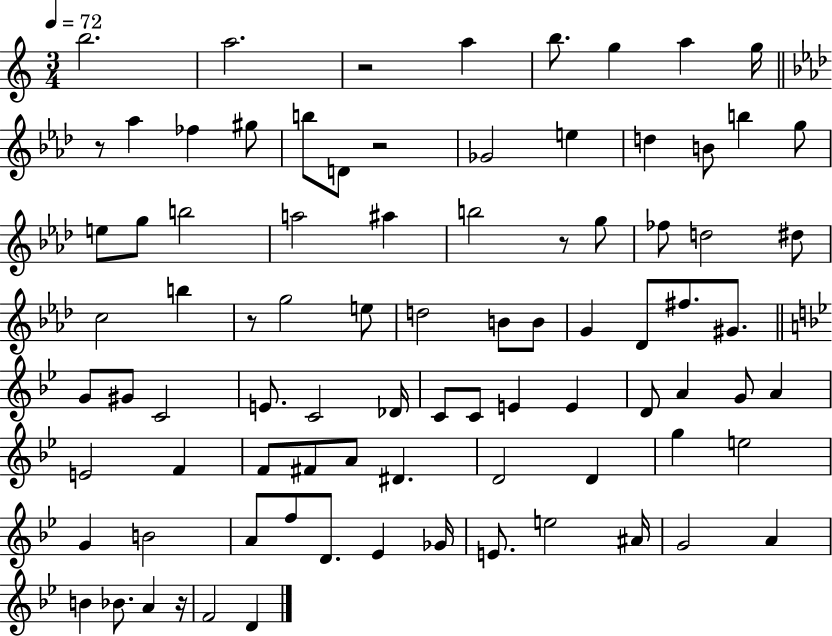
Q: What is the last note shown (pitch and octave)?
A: D4